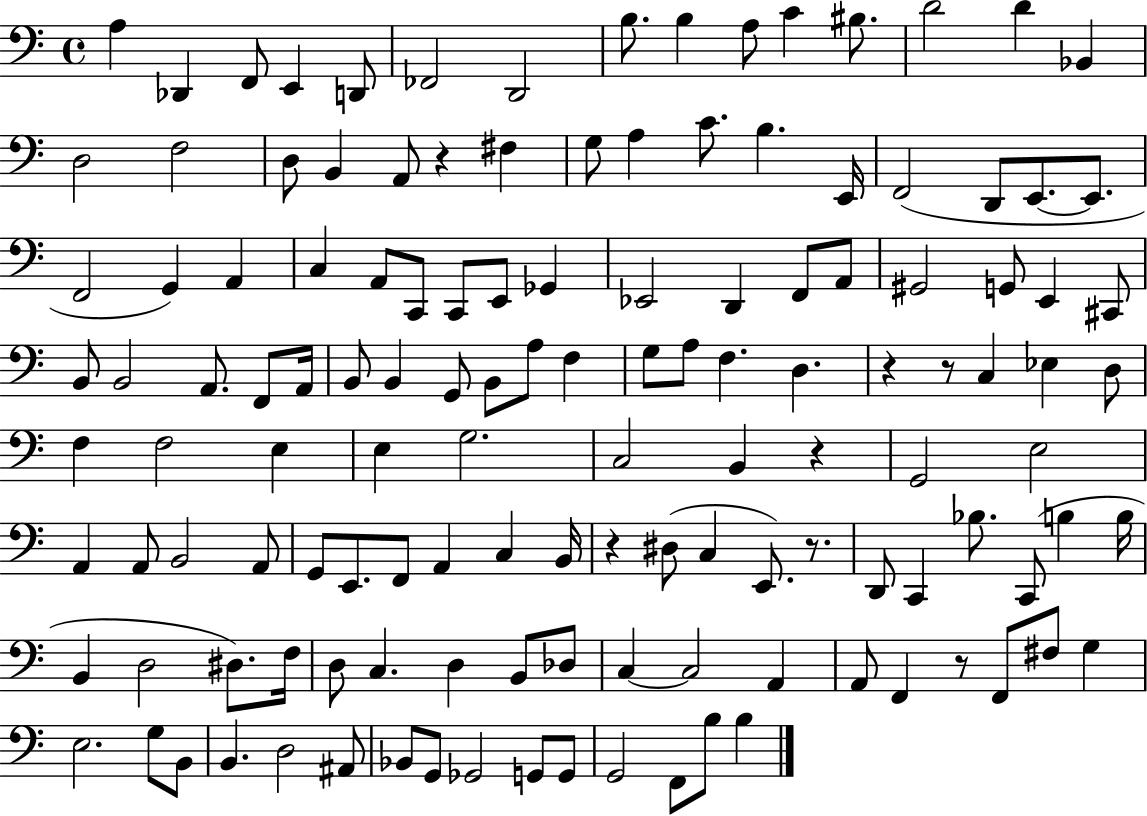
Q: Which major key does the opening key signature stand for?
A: C major